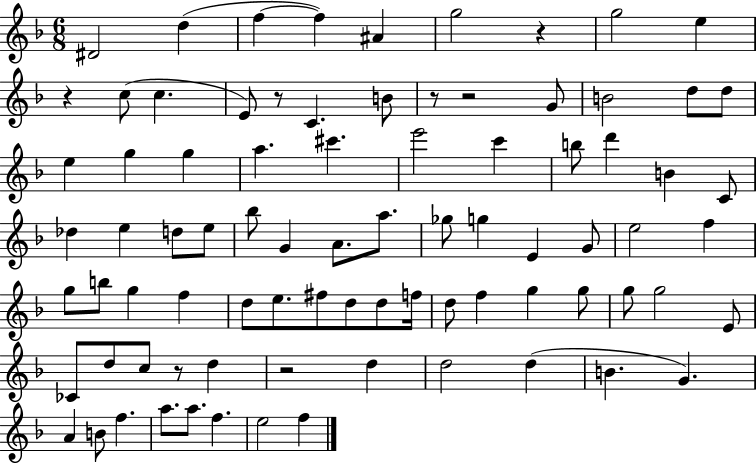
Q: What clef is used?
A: treble